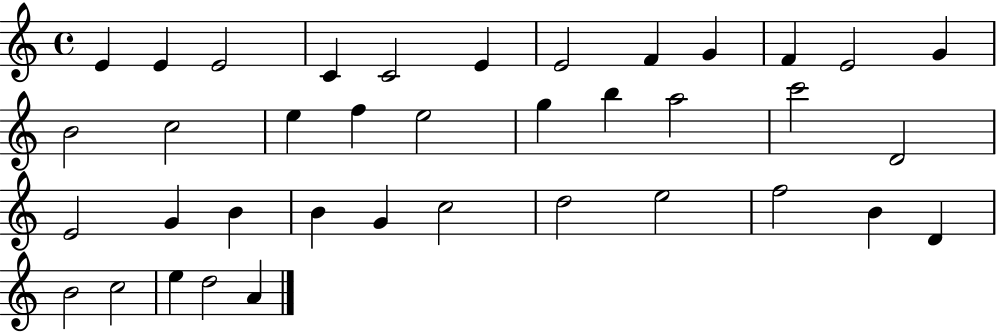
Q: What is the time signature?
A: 4/4